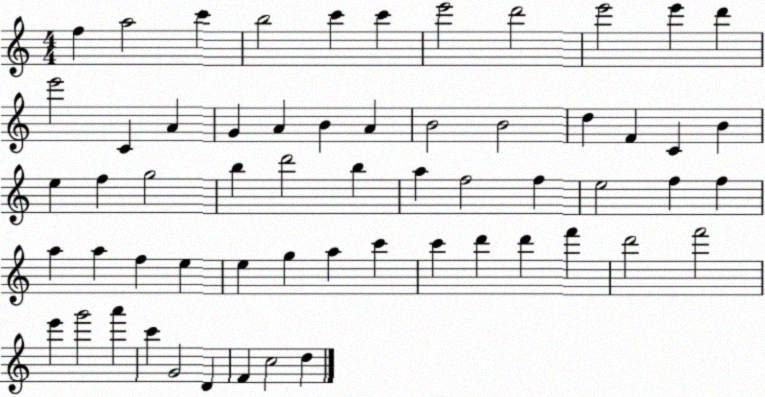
X:1
T:
M:4/4
L:1/8
K:C
f2 a4 c'2 | b4 c'2 c'2 | e'4 d'4 | e'4 e'2 d'2 |
e'4 C2 A2 | G2 A2 B2 A2 | B4 B4 | d2 F2 C2 B2 |
e2 f2 g4 | b2 d'4 b2 | a2 f4 f2 | e4 f2 f2 |
a2 a2 f2 e2 | e2 g2 a2 c'2 | c'2 d'2 d'2 f'2 | d'4 f'4 |
e'2 g'4 a'2 | c'2 G4 D2 | F2 c4 d2 |]